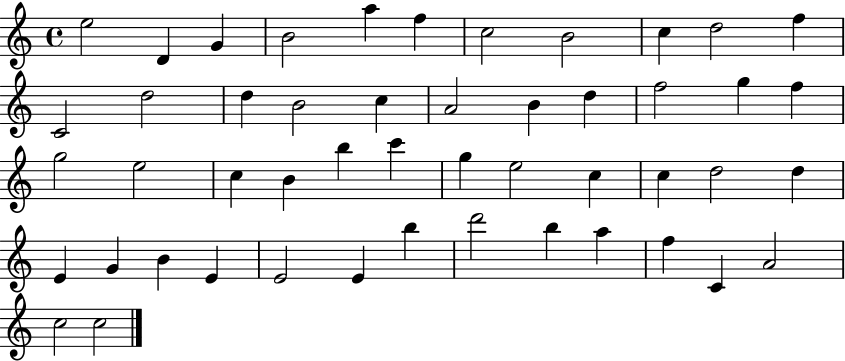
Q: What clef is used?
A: treble